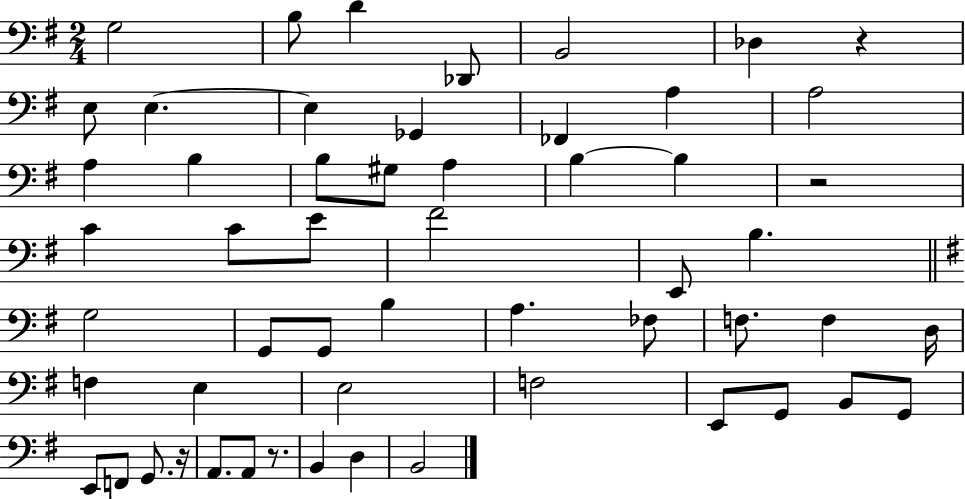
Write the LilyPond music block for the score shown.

{
  \clef bass
  \numericTimeSignature
  \time 2/4
  \key g \major
  g2 | b8 d'4 des,8 | b,2 | des4 r4 | \break e8 e4.~ | e4 ges,4 | fes,4 a4 | a2 | \break a4 b4 | b8 gis8 a4 | b4~ b4 | r2 | \break c'4 c'8 e'8 | fis'2 | e,8 b4. | \bar "||" \break \key e \minor g2 | g,8 g,8 b4 | a4. fes8 | f8. f4 d16 | \break f4 e4 | e2 | f2 | e,8 g,8 b,8 g,8 | \break e,8 f,8 g,8. r16 | a,8. a,8 r8. | b,4 d4 | b,2 | \break \bar "|."
}